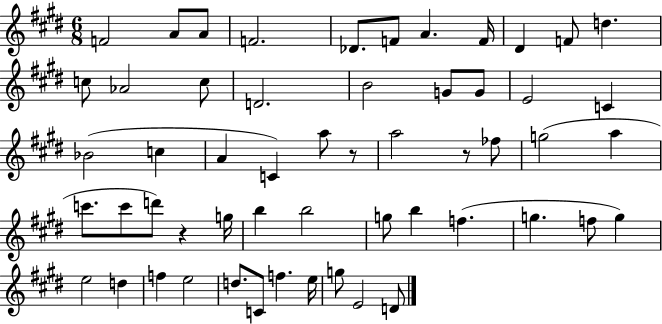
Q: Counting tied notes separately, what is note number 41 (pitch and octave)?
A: G5